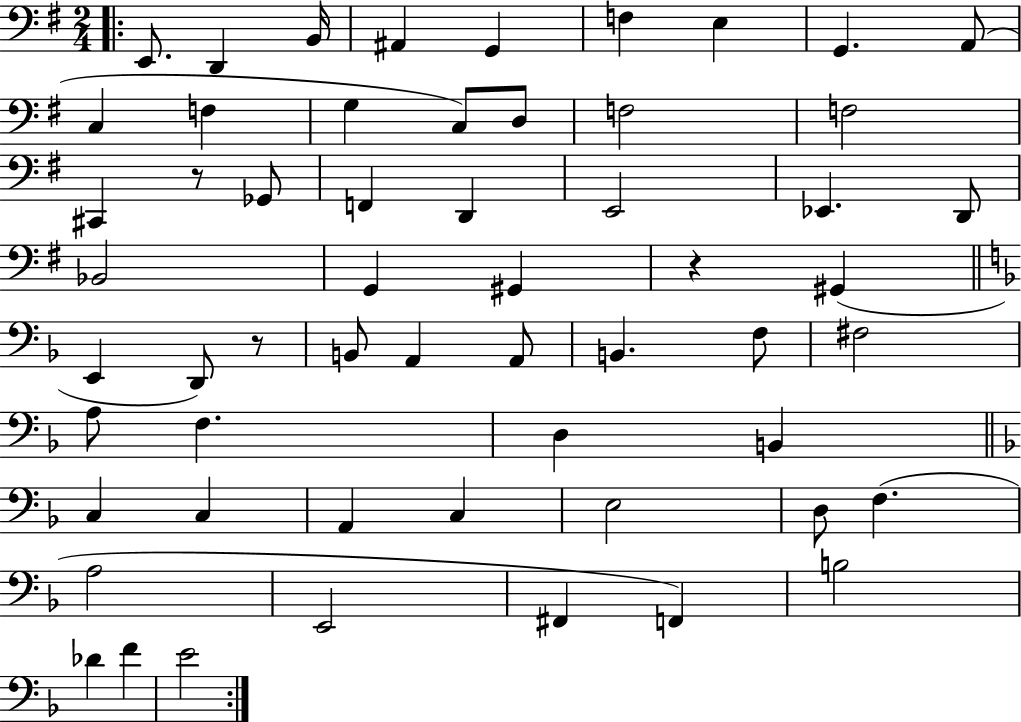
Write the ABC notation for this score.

X:1
T:
M:2/4
L:1/8
K:G clef=bass
|: E,,3/2 D,,2 B,,/2 | ^A,,2 G,,2 | =F,2 E,2 | G,,3 (A,, |
C,2 =F,2 | G,2 C,) D, | =F,4 | =F,4 |
^C,,2 z _G,, | =F,,2 D,,2 | E,,4 | _E,,3 D,, |
_B,,4 | G,,2 ^G,,2 | z2 (^G,,2 ||
K:Dm clef=bass
E,,2 D,,) z | =B,, A,,2 A,, | =B,,3 F, | ^F,4 |
A, F,3 | D,2 =B,,2 ||
K:F clef=bass
C,2 C,2 | A,,2 C,2 | E,4 | D, (F,3 |
A,4 | E,,4 | ^F,,2 =F,,2) | =B,4 |
_D2 F2 | E4 :|